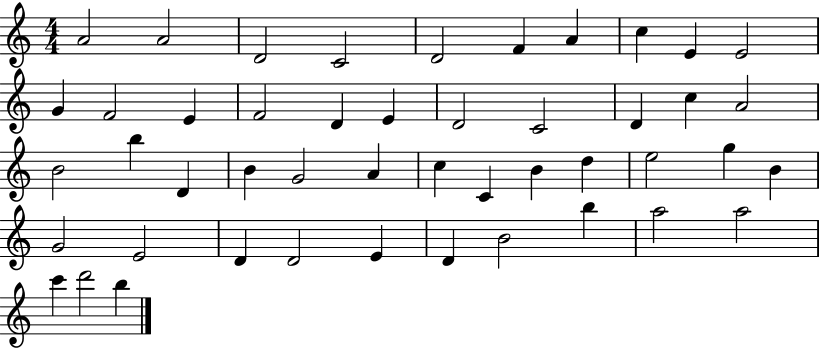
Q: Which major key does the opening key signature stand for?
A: C major